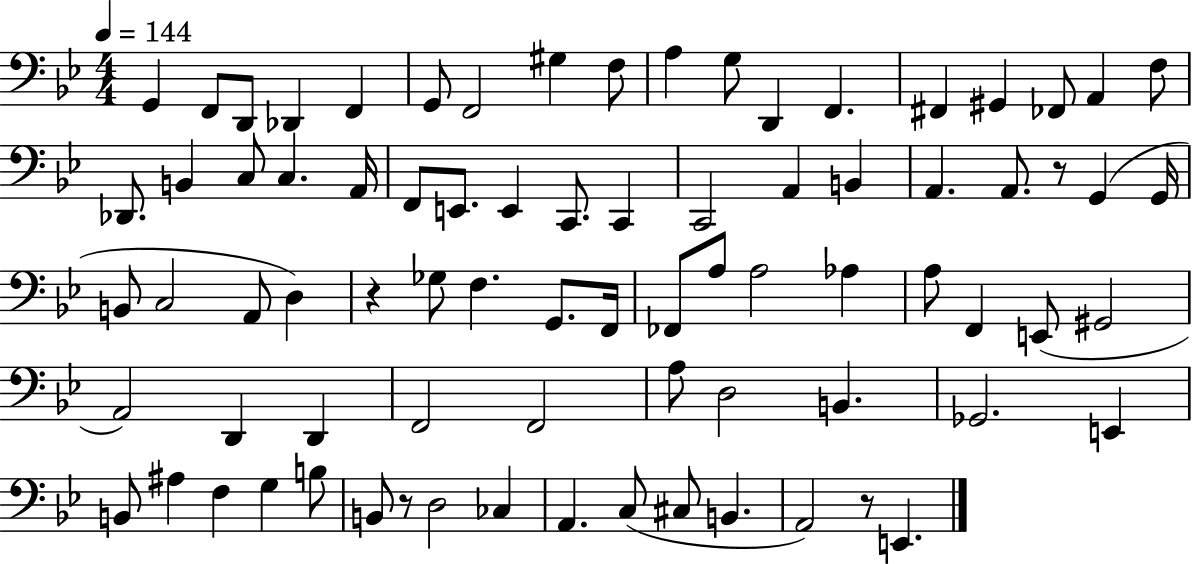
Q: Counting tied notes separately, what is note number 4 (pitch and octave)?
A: Db2